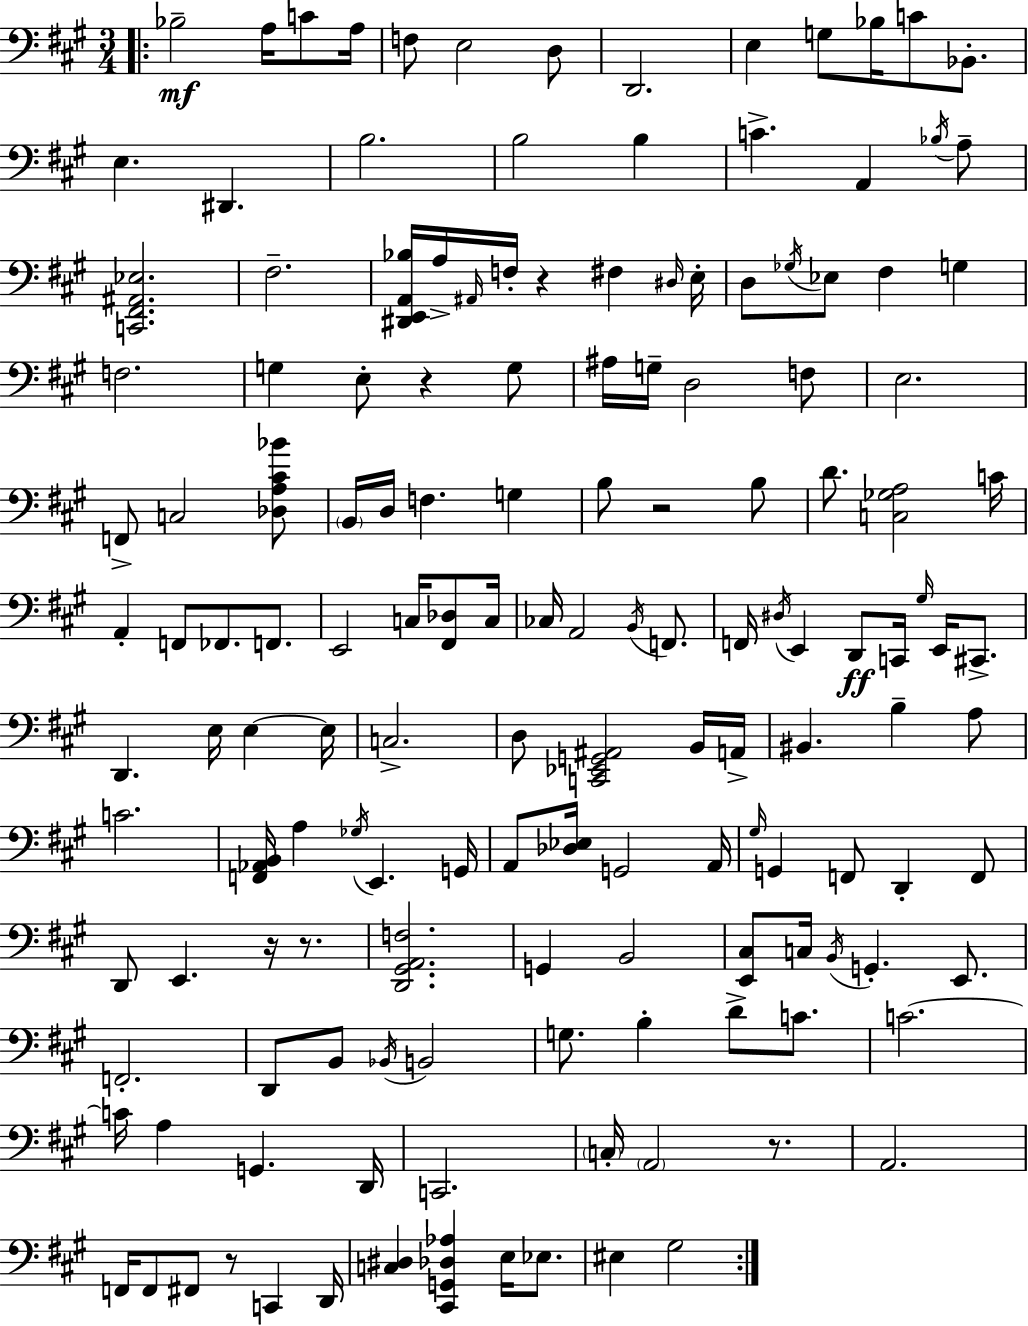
Bb3/h A3/s C4/e A3/s F3/e E3/h D3/e D2/h. E3/q G3/e Bb3/s C4/e Bb2/e. E3/q. D#2/q. B3/h. B3/h B3/q C4/q. A2/q {Bb3/s} A3/e [C2,F#2,A#2,Eb3]/h. F#3/h. [D#2,E2,A2,Bb3]/s A3/s {A#2/s} F3/s R/q F#3/q {D#3/s} E3/s D3/e {Gb3/s} Eb3/e F#3/q G3/q F3/h. G3/q E3/e R/q G3/e A#3/s G3/s D3/h F3/e E3/h. F2/e C3/h [Db3,A3,C#4,Bb4]/e B2/s D3/s F3/q. G3/q B3/e R/h B3/e D4/e. [C3,Gb3,A3]/h C4/s A2/q F2/e Fb2/e. F2/e. E2/h C3/s [F#2,Db3]/e C3/s Cb3/s A2/h {B2/s} F2/e. F2/s {D#3/s} E2/q D2/e C2/s {G#3/s} E2/s C#2/e. D2/q. E3/s E3/q E3/s C3/h. D3/e [C2,Eb2,G2,A#2]/h B2/s A2/s B#2/q. B3/q A3/e C4/h. [F2,Ab2,B2]/s A3/q {Gb3/s} E2/q. G2/s A2/e [Db3,Eb3]/s G2/h A2/s {G#3/s} G2/q F2/e D2/q F2/e D2/e E2/q. R/s R/e. [D2,G#2,A2,F3]/h. G2/q B2/h [E2,C#3]/e C3/s {B2/s} G2/q. E2/e. F2/h. D2/e B2/e {Bb2/s} B2/h G3/e. B3/q D4/e C4/e. C4/h. C4/s A3/q G2/q. D2/s C2/h. C3/s A2/h R/e. A2/h. F2/s F2/e F#2/e R/e C2/q D2/s [C3,D#3]/q [C#2,G2,Db3,Ab3]/q E3/s Eb3/e. E#3/q G#3/h